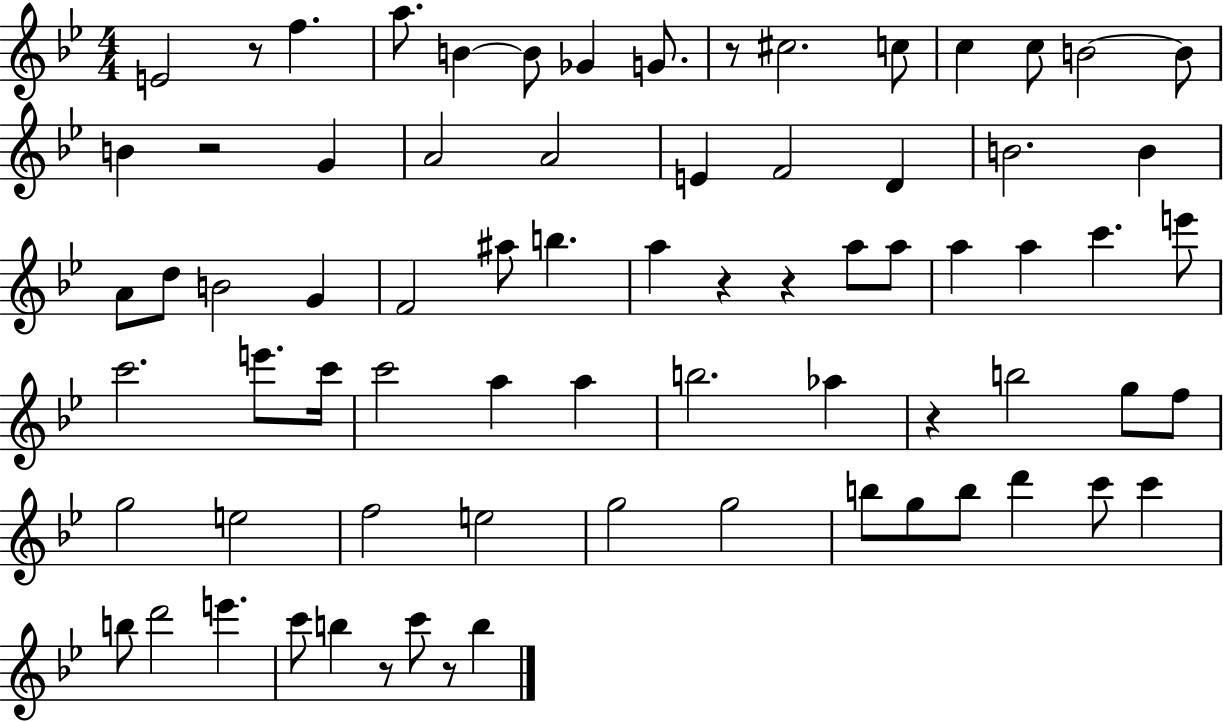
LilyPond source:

{
  \clef treble
  \numericTimeSignature
  \time 4/4
  \key bes \major
  e'2 r8 f''4. | a''8. b'4~ b'8 ges'4 g'8. | r8 cis''2. c''8 | c''4 c''8 b'2~ b'8 | \break b'4 r2 g'4 | a'2 a'2 | e'4 f'2 d'4 | b'2. b'4 | \break a'8 d''8 b'2 g'4 | f'2 ais''8 b''4. | a''4 r4 r4 a''8 a''8 | a''4 a''4 c'''4. e'''8 | \break c'''2. e'''8. c'''16 | c'''2 a''4 a''4 | b''2. aes''4 | r4 b''2 g''8 f''8 | \break g''2 e''2 | f''2 e''2 | g''2 g''2 | b''8 g''8 b''8 d'''4 c'''8 c'''4 | \break b''8 d'''2 e'''4. | c'''8 b''4 r8 c'''8 r8 b''4 | \bar "|."
}